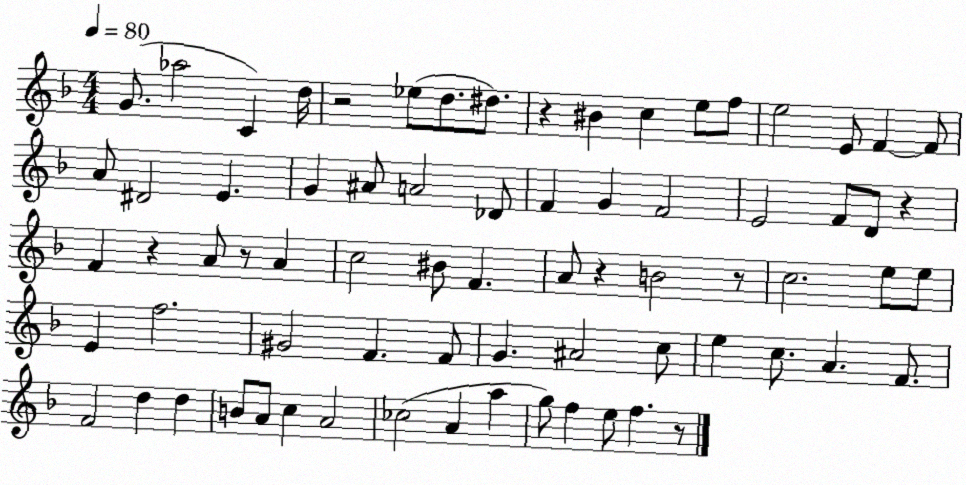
X:1
T:
M:4/4
L:1/8
Q:1/4=80
K:F
(G3/2 _a4 C2) d/2 | z4 (_e d3/2 ^d3/2) | z2 ^B2 c2 e f | e4 E F2- F |
A ^D4 E3 | G2 ^A =A4 _D | F2 G2 F4 | E4 F D z2 |
F2 z2 A z A2 | c4 ^B F3 | A z2 =B4 z | c6 e e |
E2 f6 | ^G4 F3 F | G3 ^A4 c | e2 c3/2 A3 F3/2 |
F4 d2 d2 | =B A c2 A4 | (_c4 A2 a2 | g) f2 e f3 z |]